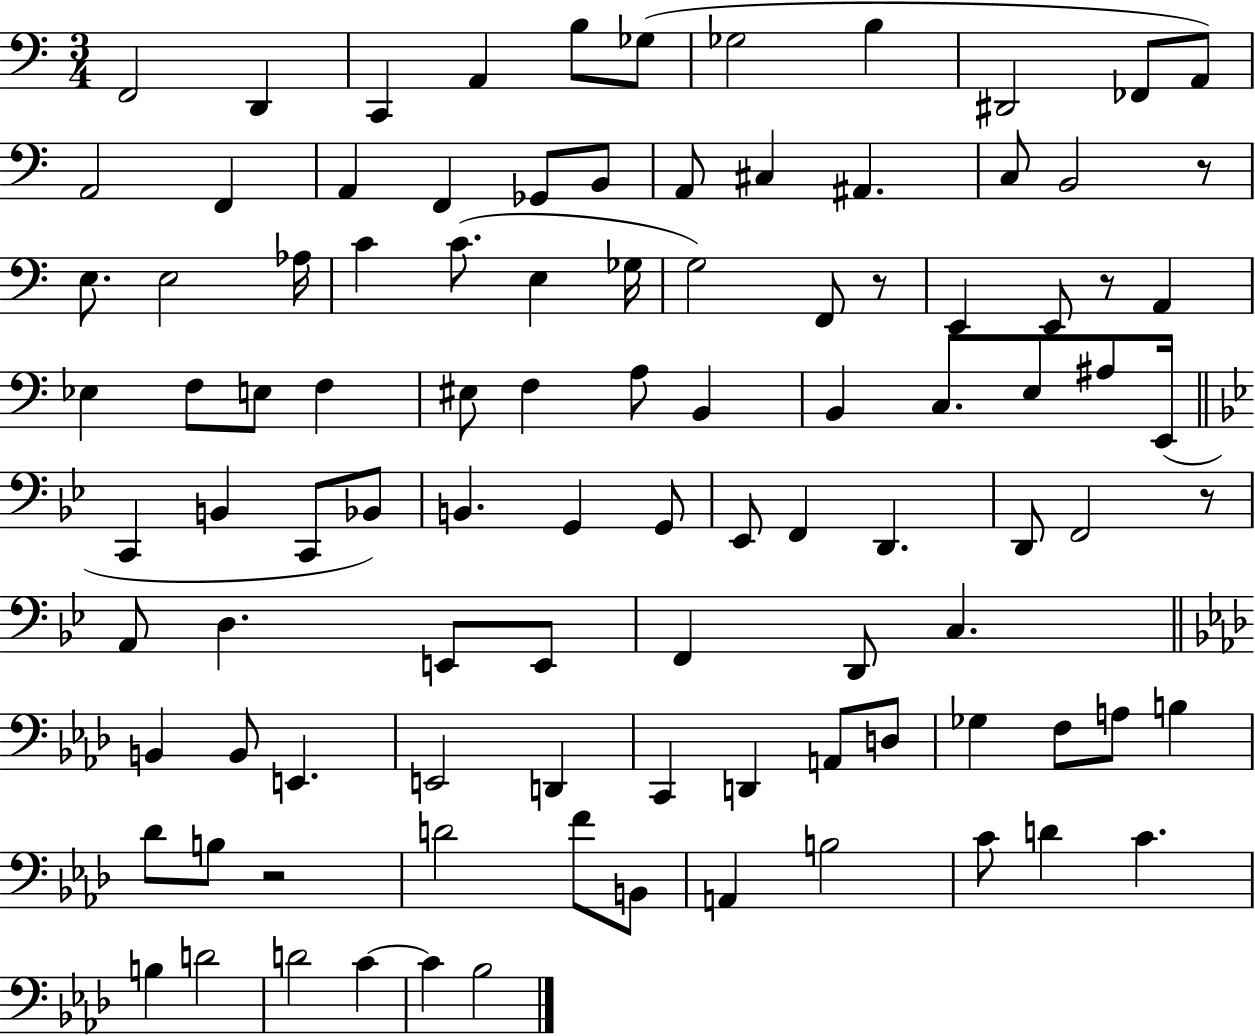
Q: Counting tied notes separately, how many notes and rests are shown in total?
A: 100